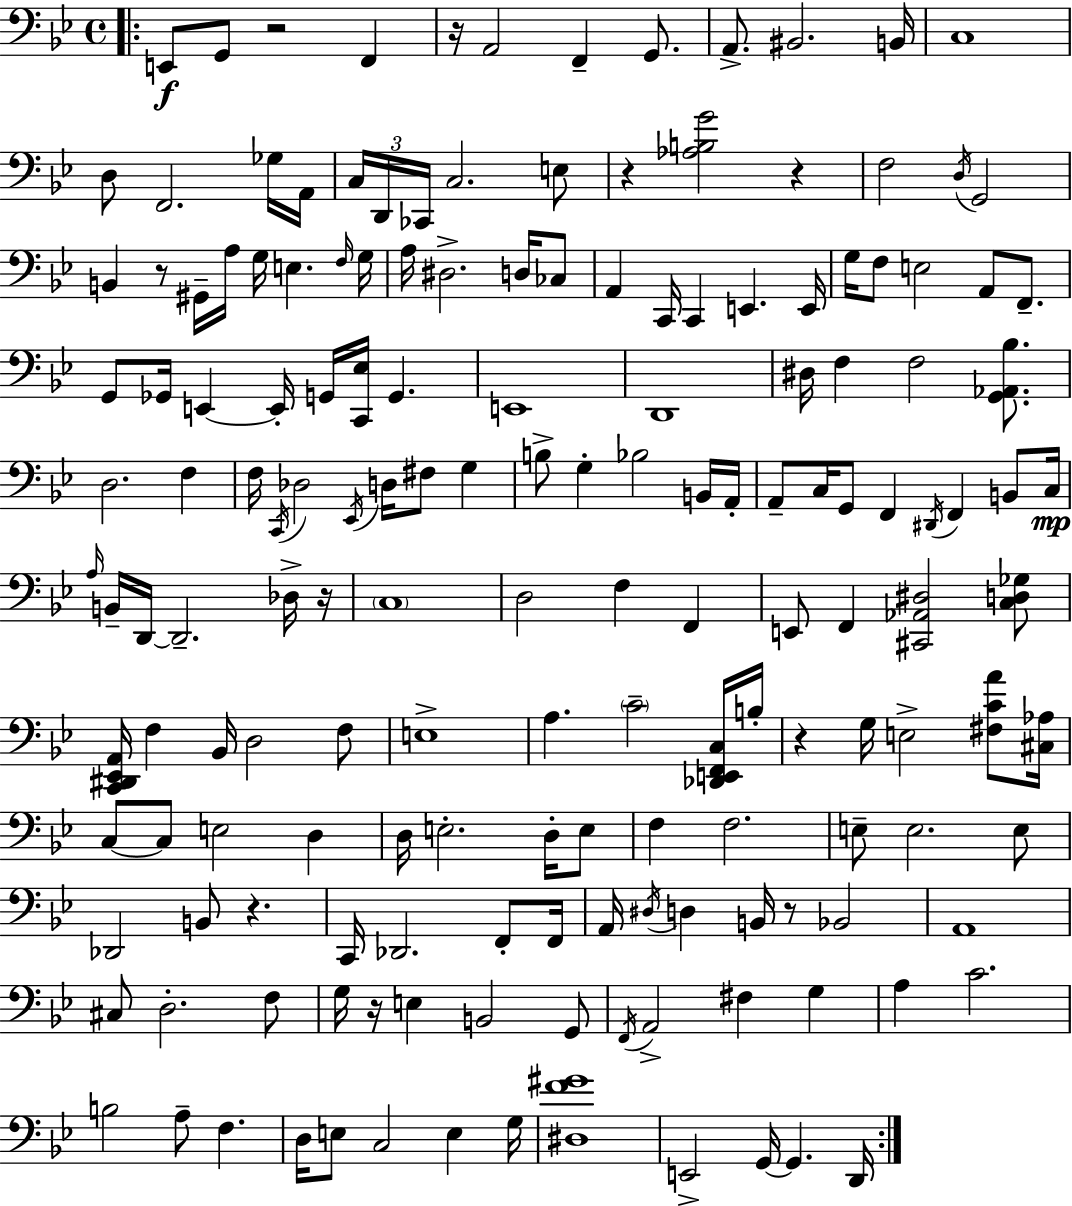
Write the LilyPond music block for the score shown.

{
  \clef bass
  \time 4/4
  \defaultTimeSignature
  \key g \minor
  \repeat volta 2 { \bar ".|:" e,8\f g,8 r2 f,4 | r16 a,2 f,4-- g,8. | a,8.-> bis,2. b,16 | c1 | \break d8 f,2. ges16 a,16 | \tuplet 3/2 { c16 d,16 ces,16 } c2. e8 | r4 <aes b g'>2 r4 | f2 \acciaccatura { d16 } g,2 | \break b,4 r8 gis,16-- a16 g16 e4. \grace { f16 } g16 | a16 dis2.-> d16 ces8 | a,4 c,16 c,4 e,4. e,16 | g16 f8 e2 a,8 f,8.-- | \break g,8 ges,16 e,4~ e,16-. g,16 <c, ees>16 g,4. | e,1 | d,1 | dis16 f4 f2 <g, aes, bes>8. | \break d2. f4 | f16 \acciaccatura { c,16 } des2 \acciaccatura { ees,16 } d16 fis8 g4 | b8-> g4-. bes2 b,16 a,16-. | a,8-- c16 g,8 f,4 \acciaccatura { dis,16 } f,4 b,8 c16\mp | \break \grace { a16 } b,16-- d,16~ d,2.-- des16-> r16 | \parenthesize c1 | d2 f4 f,4 | e,8 f,4 <cis, aes, dis>2 <c d ges>8 | \break <c, dis, ees, a,>16 f4 bes,16 d2 f8 | e1-> | a4. \parenthesize c'2-- <des, e, f, c>16 b16-. | r4 g16 e2-> <fis c' a'>8 <cis aes>16 | \break c8~ c8 e2 d4 | d16 e2.-. d16-. e8 | f4 f2. | e8-- e2. e8 | \break des,2 b,8 r4. | c,16 des,2. f,8-. f,16 | a,16 \acciaccatura { dis16 } d4 b,16 r8 bes,2 | a,1 | \break cis8 d2.-. f8 | g16 r16 e4 b,2 g,8 | \acciaccatura { f,16 } a,2-> fis4 g4 | a4 c'2. | \break b2 a8-- f4. | d16 e8 c2 e4 g16 | <dis f' gis'>1 | e,2-> g,16~ g,4. d,16 | \break }
}